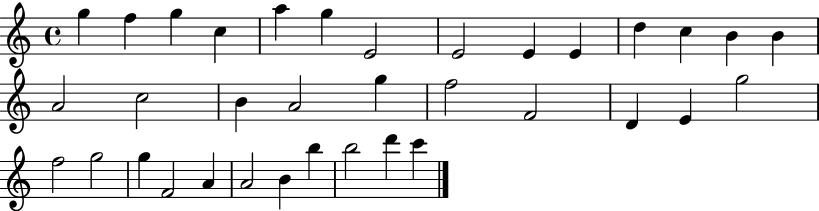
X:1
T:
M:C
L:1/8
K:C
g2 f2 g2 c2 | a2 g2 E4 | E4 E2 E2 | d2 c2 B2 B2 |
A4 c4 | B2 A4 g2 | f4 F4 | D2 E2 g4 |
f4 g4 | g2 F4 A2 | A4 B2 b2 | b4 d'2 c'2 |]